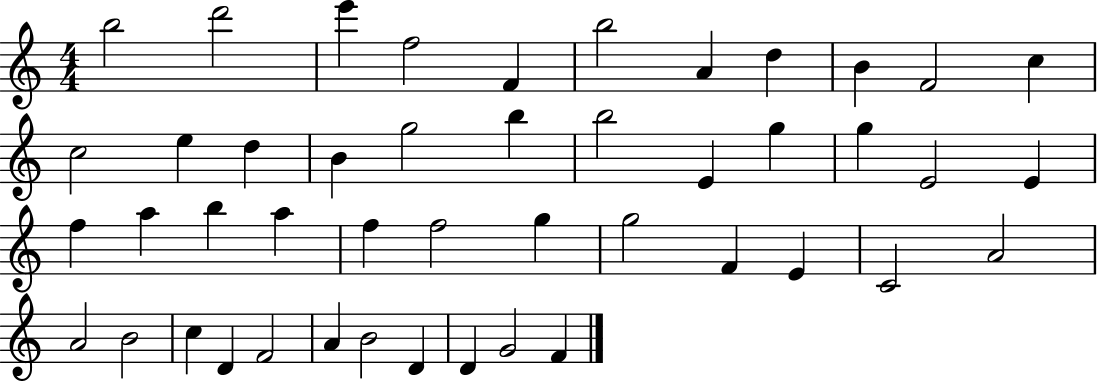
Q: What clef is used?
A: treble